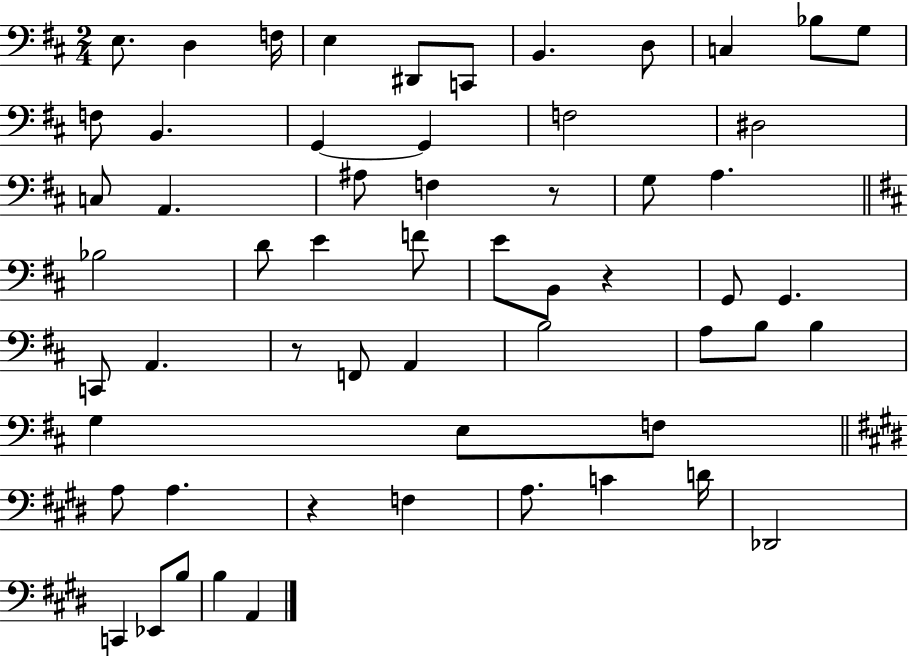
E3/e. D3/q F3/s E3/q D#2/e C2/e B2/q. D3/e C3/q Bb3/e G3/e F3/e B2/q. G2/q G2/q F3/h D#3/h C3/e A2/q. A#3/e F3/q R/e G3/e A3/q. Bb3/h D4/e E4/q F4/e E4/e B2/e R/q G2/e G2/q. C2/e A2/q. R/e F2/e A2/q B3/h A3/e B3/e B3/q G3/q E3/e F3/e A3/e A3/q. R/q F3/q A3/e. C4/q D4/s Db2/h C2/q Eb2/e B3/e B3/q A2/q